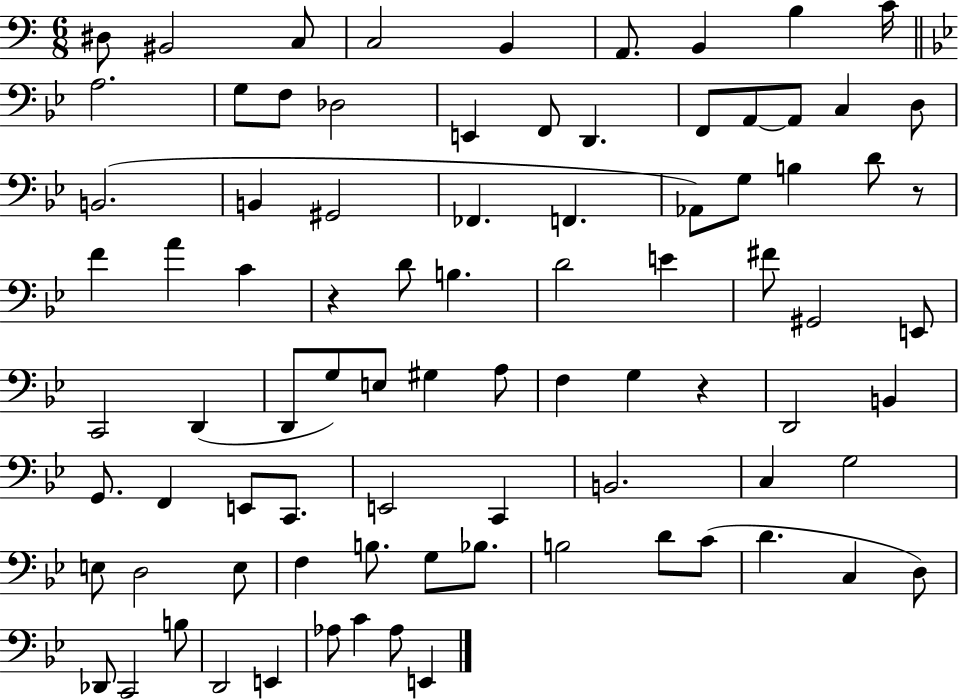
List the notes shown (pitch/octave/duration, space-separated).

D#3/e B#2/h C3/e C3/h B2/q A2/e. B2/q B3/q C4/s A3/h. G3/e F3/e Db3/h E2/q F2/e D2/q. F2/e A2/e A2/e C3/q D3/e B2/h. B2/q G#2/h Fb2/q. F2/q. Ab2/e G3/e B3/q D4/e R/e F4/q A4/q C4/q R/q D4/e B3/q. D4/h E4/q F#4/e G#2/h E2/e C2/h D2/q D2/e G3/e E3/e G#3/q A3/e F3/q G3/q R/q D2/h B2/q G2/e. F2/q E2/e C2/e. E2/h C2/q B2/h. C3/q G3/h E3/e D3/h E3/e F3/q B3/e. G3/e Bb3/e. B3/h D4/e C4/e D4/q. C3/q D3/e Db2/e C2/h B3/e D2/h E2/q Ab3/e C4/q Ab3/e E2/q